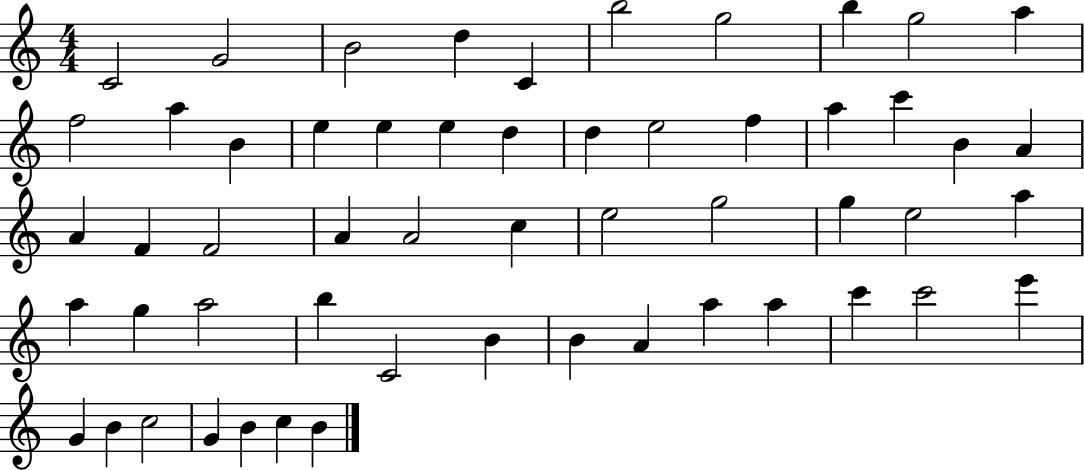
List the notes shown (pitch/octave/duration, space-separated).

C4/h G4/h B4/h D5/q C4/q B5/h G5/h B5/q G5/h A5/q F5/h A5/q B4/q E5/q E5/q E5/q D5/q D5/q E5/h F5/q A5/q C6/q B4/q A4/q A4/q F4/q F4/h A4/q A4/h C5/q E5/h G5/h G5/q E5/h A5/q A5/q G5/q A5/h B5/q C4/h B4/q B4/q A4/q A5/q A5/q C6/q C6/h E6/q G4/q B4/q C5/h G4/q B4/q C5/q B4/q